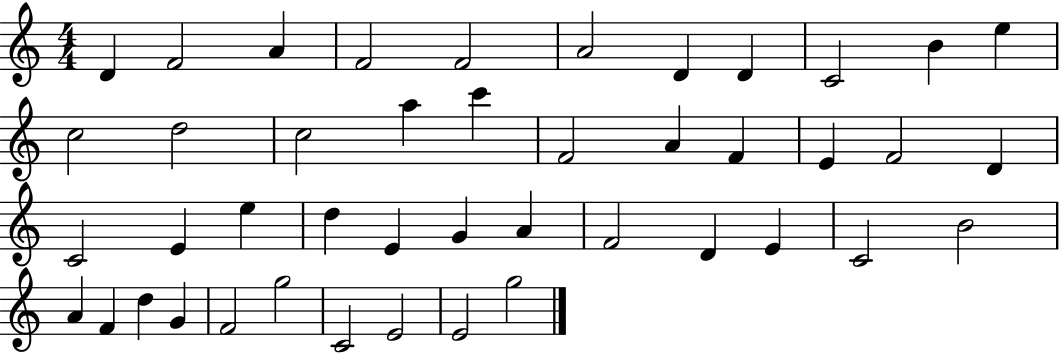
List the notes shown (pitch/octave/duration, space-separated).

D4/q F4/h A4/q F4/h F4/h A4/h D4/q D4/q C4/h B4/q E5/q C5/h D5/h C5/h A5/q C6/q F4/h A4/q F4/q E4/q F4/h D4/q C4/h E4/q E5/q D5/q E4/q G4/q A4/q F4/h D4/q E4/q C4/h B4/h A4/q F4/q D5/q G4/q F4/h G5/h C4/h E4/h E4/h G5/h